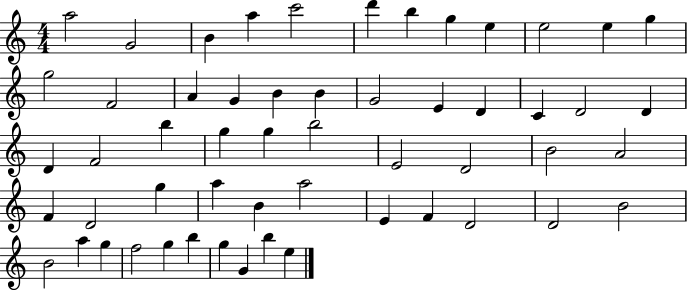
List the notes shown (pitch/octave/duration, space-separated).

A5/h G4/h B4/q A5/q C6/h D6/q B5/q G5/q E5/q E5/h E5/q G5/q G5/h F4/h A4/q G4/q B4/q B4/q G4/h E4/q D4/q C4/q D4/h D4/q D4/q F4/h B5/q G5/q G5/q B5/h E4/h D4/h B4/h A4/h F4/q D4/h G5/q A5/q B4/q A5/h E4/q F4/q D4/h D4/h B4/h B4/h A5/q G5/q F5/h G5/q B5/q G5/q G4/q B5/q E5/q